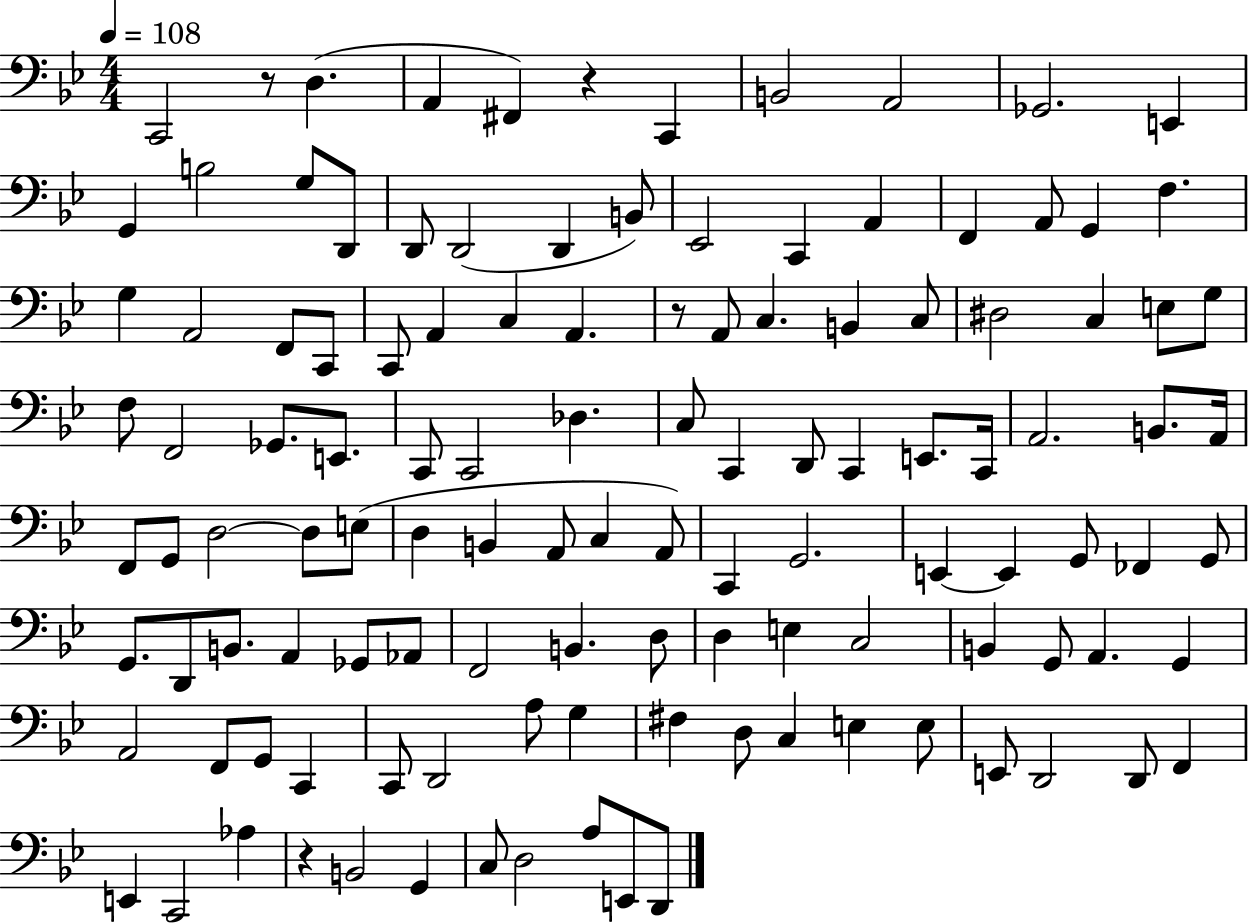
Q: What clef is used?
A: bass